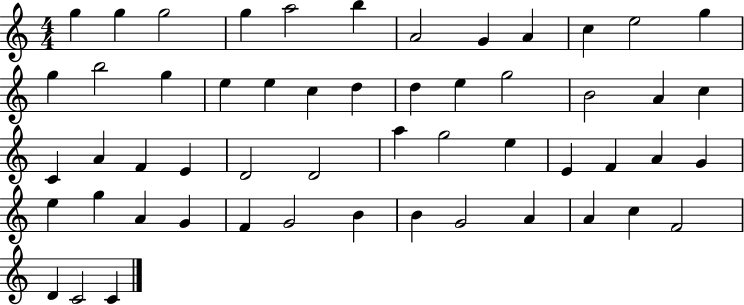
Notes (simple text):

G5/q G5/q G5/h G5/q A5/h B5/q A4/h G4/q A4/q C5/q E5/h G5/q G5/q B5/h G5/q E5/q E5/q C5/q D5/q D5/q E5/q G5/h B4/h A4/q C5/q C4/q A4/q F4/q E4/q D4/h D4/h A5/q G5/h E5/q E4/q F4/q A4/q G4/q E5/q G5/q A4/q G4/q F4/q G4/h B4/q B4/q G4/h A4/q A4/q C5/q F4/h D4/q C4/h C4/q